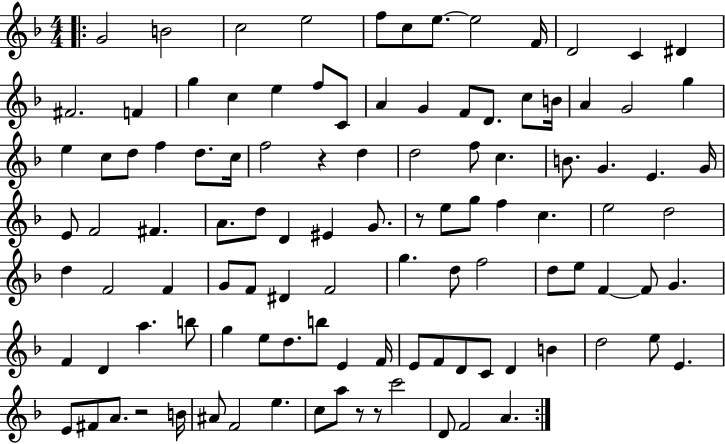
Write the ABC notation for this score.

X:1
T:
M:4/4
L:1/8
K:F
|: G4 =B4 | c4 e4 | f c e3/2- e4 F/2 | D4 C2 ^D2 |
^F6 =F2 | g2 c2 e2 f C | A2 G2 F D3/2 c =B/2 | A2 G4 g2 |
e2 c d f2 d3/2 c/2 | f4 z2 d2 | d4 f c3 | =B3/2 G3 E3 G/2 |
E F4 ^F3 | A3/2 d D2 ^E2 G3/2 | z e g f2 c3 | e4 d4 |
d2 F4 F2 | G F ^D2 F4 | g3 d f4 | d e F2- F G3 |
F2 D2 a3 =b | g2 e d3/2 =b E2 F/2 | E F D C D2 =B2 | d4 e E3 |
E ^F A3/2 z4 =B/2 | ^A F4 e3 | c a z z c'4 | D F4 A3 :|